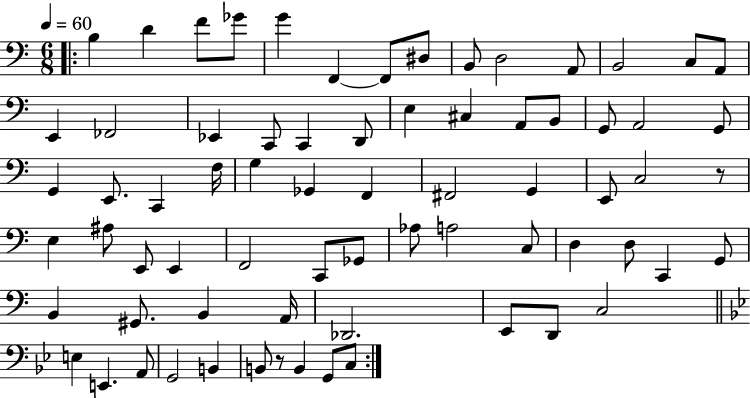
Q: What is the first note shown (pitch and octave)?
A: B3